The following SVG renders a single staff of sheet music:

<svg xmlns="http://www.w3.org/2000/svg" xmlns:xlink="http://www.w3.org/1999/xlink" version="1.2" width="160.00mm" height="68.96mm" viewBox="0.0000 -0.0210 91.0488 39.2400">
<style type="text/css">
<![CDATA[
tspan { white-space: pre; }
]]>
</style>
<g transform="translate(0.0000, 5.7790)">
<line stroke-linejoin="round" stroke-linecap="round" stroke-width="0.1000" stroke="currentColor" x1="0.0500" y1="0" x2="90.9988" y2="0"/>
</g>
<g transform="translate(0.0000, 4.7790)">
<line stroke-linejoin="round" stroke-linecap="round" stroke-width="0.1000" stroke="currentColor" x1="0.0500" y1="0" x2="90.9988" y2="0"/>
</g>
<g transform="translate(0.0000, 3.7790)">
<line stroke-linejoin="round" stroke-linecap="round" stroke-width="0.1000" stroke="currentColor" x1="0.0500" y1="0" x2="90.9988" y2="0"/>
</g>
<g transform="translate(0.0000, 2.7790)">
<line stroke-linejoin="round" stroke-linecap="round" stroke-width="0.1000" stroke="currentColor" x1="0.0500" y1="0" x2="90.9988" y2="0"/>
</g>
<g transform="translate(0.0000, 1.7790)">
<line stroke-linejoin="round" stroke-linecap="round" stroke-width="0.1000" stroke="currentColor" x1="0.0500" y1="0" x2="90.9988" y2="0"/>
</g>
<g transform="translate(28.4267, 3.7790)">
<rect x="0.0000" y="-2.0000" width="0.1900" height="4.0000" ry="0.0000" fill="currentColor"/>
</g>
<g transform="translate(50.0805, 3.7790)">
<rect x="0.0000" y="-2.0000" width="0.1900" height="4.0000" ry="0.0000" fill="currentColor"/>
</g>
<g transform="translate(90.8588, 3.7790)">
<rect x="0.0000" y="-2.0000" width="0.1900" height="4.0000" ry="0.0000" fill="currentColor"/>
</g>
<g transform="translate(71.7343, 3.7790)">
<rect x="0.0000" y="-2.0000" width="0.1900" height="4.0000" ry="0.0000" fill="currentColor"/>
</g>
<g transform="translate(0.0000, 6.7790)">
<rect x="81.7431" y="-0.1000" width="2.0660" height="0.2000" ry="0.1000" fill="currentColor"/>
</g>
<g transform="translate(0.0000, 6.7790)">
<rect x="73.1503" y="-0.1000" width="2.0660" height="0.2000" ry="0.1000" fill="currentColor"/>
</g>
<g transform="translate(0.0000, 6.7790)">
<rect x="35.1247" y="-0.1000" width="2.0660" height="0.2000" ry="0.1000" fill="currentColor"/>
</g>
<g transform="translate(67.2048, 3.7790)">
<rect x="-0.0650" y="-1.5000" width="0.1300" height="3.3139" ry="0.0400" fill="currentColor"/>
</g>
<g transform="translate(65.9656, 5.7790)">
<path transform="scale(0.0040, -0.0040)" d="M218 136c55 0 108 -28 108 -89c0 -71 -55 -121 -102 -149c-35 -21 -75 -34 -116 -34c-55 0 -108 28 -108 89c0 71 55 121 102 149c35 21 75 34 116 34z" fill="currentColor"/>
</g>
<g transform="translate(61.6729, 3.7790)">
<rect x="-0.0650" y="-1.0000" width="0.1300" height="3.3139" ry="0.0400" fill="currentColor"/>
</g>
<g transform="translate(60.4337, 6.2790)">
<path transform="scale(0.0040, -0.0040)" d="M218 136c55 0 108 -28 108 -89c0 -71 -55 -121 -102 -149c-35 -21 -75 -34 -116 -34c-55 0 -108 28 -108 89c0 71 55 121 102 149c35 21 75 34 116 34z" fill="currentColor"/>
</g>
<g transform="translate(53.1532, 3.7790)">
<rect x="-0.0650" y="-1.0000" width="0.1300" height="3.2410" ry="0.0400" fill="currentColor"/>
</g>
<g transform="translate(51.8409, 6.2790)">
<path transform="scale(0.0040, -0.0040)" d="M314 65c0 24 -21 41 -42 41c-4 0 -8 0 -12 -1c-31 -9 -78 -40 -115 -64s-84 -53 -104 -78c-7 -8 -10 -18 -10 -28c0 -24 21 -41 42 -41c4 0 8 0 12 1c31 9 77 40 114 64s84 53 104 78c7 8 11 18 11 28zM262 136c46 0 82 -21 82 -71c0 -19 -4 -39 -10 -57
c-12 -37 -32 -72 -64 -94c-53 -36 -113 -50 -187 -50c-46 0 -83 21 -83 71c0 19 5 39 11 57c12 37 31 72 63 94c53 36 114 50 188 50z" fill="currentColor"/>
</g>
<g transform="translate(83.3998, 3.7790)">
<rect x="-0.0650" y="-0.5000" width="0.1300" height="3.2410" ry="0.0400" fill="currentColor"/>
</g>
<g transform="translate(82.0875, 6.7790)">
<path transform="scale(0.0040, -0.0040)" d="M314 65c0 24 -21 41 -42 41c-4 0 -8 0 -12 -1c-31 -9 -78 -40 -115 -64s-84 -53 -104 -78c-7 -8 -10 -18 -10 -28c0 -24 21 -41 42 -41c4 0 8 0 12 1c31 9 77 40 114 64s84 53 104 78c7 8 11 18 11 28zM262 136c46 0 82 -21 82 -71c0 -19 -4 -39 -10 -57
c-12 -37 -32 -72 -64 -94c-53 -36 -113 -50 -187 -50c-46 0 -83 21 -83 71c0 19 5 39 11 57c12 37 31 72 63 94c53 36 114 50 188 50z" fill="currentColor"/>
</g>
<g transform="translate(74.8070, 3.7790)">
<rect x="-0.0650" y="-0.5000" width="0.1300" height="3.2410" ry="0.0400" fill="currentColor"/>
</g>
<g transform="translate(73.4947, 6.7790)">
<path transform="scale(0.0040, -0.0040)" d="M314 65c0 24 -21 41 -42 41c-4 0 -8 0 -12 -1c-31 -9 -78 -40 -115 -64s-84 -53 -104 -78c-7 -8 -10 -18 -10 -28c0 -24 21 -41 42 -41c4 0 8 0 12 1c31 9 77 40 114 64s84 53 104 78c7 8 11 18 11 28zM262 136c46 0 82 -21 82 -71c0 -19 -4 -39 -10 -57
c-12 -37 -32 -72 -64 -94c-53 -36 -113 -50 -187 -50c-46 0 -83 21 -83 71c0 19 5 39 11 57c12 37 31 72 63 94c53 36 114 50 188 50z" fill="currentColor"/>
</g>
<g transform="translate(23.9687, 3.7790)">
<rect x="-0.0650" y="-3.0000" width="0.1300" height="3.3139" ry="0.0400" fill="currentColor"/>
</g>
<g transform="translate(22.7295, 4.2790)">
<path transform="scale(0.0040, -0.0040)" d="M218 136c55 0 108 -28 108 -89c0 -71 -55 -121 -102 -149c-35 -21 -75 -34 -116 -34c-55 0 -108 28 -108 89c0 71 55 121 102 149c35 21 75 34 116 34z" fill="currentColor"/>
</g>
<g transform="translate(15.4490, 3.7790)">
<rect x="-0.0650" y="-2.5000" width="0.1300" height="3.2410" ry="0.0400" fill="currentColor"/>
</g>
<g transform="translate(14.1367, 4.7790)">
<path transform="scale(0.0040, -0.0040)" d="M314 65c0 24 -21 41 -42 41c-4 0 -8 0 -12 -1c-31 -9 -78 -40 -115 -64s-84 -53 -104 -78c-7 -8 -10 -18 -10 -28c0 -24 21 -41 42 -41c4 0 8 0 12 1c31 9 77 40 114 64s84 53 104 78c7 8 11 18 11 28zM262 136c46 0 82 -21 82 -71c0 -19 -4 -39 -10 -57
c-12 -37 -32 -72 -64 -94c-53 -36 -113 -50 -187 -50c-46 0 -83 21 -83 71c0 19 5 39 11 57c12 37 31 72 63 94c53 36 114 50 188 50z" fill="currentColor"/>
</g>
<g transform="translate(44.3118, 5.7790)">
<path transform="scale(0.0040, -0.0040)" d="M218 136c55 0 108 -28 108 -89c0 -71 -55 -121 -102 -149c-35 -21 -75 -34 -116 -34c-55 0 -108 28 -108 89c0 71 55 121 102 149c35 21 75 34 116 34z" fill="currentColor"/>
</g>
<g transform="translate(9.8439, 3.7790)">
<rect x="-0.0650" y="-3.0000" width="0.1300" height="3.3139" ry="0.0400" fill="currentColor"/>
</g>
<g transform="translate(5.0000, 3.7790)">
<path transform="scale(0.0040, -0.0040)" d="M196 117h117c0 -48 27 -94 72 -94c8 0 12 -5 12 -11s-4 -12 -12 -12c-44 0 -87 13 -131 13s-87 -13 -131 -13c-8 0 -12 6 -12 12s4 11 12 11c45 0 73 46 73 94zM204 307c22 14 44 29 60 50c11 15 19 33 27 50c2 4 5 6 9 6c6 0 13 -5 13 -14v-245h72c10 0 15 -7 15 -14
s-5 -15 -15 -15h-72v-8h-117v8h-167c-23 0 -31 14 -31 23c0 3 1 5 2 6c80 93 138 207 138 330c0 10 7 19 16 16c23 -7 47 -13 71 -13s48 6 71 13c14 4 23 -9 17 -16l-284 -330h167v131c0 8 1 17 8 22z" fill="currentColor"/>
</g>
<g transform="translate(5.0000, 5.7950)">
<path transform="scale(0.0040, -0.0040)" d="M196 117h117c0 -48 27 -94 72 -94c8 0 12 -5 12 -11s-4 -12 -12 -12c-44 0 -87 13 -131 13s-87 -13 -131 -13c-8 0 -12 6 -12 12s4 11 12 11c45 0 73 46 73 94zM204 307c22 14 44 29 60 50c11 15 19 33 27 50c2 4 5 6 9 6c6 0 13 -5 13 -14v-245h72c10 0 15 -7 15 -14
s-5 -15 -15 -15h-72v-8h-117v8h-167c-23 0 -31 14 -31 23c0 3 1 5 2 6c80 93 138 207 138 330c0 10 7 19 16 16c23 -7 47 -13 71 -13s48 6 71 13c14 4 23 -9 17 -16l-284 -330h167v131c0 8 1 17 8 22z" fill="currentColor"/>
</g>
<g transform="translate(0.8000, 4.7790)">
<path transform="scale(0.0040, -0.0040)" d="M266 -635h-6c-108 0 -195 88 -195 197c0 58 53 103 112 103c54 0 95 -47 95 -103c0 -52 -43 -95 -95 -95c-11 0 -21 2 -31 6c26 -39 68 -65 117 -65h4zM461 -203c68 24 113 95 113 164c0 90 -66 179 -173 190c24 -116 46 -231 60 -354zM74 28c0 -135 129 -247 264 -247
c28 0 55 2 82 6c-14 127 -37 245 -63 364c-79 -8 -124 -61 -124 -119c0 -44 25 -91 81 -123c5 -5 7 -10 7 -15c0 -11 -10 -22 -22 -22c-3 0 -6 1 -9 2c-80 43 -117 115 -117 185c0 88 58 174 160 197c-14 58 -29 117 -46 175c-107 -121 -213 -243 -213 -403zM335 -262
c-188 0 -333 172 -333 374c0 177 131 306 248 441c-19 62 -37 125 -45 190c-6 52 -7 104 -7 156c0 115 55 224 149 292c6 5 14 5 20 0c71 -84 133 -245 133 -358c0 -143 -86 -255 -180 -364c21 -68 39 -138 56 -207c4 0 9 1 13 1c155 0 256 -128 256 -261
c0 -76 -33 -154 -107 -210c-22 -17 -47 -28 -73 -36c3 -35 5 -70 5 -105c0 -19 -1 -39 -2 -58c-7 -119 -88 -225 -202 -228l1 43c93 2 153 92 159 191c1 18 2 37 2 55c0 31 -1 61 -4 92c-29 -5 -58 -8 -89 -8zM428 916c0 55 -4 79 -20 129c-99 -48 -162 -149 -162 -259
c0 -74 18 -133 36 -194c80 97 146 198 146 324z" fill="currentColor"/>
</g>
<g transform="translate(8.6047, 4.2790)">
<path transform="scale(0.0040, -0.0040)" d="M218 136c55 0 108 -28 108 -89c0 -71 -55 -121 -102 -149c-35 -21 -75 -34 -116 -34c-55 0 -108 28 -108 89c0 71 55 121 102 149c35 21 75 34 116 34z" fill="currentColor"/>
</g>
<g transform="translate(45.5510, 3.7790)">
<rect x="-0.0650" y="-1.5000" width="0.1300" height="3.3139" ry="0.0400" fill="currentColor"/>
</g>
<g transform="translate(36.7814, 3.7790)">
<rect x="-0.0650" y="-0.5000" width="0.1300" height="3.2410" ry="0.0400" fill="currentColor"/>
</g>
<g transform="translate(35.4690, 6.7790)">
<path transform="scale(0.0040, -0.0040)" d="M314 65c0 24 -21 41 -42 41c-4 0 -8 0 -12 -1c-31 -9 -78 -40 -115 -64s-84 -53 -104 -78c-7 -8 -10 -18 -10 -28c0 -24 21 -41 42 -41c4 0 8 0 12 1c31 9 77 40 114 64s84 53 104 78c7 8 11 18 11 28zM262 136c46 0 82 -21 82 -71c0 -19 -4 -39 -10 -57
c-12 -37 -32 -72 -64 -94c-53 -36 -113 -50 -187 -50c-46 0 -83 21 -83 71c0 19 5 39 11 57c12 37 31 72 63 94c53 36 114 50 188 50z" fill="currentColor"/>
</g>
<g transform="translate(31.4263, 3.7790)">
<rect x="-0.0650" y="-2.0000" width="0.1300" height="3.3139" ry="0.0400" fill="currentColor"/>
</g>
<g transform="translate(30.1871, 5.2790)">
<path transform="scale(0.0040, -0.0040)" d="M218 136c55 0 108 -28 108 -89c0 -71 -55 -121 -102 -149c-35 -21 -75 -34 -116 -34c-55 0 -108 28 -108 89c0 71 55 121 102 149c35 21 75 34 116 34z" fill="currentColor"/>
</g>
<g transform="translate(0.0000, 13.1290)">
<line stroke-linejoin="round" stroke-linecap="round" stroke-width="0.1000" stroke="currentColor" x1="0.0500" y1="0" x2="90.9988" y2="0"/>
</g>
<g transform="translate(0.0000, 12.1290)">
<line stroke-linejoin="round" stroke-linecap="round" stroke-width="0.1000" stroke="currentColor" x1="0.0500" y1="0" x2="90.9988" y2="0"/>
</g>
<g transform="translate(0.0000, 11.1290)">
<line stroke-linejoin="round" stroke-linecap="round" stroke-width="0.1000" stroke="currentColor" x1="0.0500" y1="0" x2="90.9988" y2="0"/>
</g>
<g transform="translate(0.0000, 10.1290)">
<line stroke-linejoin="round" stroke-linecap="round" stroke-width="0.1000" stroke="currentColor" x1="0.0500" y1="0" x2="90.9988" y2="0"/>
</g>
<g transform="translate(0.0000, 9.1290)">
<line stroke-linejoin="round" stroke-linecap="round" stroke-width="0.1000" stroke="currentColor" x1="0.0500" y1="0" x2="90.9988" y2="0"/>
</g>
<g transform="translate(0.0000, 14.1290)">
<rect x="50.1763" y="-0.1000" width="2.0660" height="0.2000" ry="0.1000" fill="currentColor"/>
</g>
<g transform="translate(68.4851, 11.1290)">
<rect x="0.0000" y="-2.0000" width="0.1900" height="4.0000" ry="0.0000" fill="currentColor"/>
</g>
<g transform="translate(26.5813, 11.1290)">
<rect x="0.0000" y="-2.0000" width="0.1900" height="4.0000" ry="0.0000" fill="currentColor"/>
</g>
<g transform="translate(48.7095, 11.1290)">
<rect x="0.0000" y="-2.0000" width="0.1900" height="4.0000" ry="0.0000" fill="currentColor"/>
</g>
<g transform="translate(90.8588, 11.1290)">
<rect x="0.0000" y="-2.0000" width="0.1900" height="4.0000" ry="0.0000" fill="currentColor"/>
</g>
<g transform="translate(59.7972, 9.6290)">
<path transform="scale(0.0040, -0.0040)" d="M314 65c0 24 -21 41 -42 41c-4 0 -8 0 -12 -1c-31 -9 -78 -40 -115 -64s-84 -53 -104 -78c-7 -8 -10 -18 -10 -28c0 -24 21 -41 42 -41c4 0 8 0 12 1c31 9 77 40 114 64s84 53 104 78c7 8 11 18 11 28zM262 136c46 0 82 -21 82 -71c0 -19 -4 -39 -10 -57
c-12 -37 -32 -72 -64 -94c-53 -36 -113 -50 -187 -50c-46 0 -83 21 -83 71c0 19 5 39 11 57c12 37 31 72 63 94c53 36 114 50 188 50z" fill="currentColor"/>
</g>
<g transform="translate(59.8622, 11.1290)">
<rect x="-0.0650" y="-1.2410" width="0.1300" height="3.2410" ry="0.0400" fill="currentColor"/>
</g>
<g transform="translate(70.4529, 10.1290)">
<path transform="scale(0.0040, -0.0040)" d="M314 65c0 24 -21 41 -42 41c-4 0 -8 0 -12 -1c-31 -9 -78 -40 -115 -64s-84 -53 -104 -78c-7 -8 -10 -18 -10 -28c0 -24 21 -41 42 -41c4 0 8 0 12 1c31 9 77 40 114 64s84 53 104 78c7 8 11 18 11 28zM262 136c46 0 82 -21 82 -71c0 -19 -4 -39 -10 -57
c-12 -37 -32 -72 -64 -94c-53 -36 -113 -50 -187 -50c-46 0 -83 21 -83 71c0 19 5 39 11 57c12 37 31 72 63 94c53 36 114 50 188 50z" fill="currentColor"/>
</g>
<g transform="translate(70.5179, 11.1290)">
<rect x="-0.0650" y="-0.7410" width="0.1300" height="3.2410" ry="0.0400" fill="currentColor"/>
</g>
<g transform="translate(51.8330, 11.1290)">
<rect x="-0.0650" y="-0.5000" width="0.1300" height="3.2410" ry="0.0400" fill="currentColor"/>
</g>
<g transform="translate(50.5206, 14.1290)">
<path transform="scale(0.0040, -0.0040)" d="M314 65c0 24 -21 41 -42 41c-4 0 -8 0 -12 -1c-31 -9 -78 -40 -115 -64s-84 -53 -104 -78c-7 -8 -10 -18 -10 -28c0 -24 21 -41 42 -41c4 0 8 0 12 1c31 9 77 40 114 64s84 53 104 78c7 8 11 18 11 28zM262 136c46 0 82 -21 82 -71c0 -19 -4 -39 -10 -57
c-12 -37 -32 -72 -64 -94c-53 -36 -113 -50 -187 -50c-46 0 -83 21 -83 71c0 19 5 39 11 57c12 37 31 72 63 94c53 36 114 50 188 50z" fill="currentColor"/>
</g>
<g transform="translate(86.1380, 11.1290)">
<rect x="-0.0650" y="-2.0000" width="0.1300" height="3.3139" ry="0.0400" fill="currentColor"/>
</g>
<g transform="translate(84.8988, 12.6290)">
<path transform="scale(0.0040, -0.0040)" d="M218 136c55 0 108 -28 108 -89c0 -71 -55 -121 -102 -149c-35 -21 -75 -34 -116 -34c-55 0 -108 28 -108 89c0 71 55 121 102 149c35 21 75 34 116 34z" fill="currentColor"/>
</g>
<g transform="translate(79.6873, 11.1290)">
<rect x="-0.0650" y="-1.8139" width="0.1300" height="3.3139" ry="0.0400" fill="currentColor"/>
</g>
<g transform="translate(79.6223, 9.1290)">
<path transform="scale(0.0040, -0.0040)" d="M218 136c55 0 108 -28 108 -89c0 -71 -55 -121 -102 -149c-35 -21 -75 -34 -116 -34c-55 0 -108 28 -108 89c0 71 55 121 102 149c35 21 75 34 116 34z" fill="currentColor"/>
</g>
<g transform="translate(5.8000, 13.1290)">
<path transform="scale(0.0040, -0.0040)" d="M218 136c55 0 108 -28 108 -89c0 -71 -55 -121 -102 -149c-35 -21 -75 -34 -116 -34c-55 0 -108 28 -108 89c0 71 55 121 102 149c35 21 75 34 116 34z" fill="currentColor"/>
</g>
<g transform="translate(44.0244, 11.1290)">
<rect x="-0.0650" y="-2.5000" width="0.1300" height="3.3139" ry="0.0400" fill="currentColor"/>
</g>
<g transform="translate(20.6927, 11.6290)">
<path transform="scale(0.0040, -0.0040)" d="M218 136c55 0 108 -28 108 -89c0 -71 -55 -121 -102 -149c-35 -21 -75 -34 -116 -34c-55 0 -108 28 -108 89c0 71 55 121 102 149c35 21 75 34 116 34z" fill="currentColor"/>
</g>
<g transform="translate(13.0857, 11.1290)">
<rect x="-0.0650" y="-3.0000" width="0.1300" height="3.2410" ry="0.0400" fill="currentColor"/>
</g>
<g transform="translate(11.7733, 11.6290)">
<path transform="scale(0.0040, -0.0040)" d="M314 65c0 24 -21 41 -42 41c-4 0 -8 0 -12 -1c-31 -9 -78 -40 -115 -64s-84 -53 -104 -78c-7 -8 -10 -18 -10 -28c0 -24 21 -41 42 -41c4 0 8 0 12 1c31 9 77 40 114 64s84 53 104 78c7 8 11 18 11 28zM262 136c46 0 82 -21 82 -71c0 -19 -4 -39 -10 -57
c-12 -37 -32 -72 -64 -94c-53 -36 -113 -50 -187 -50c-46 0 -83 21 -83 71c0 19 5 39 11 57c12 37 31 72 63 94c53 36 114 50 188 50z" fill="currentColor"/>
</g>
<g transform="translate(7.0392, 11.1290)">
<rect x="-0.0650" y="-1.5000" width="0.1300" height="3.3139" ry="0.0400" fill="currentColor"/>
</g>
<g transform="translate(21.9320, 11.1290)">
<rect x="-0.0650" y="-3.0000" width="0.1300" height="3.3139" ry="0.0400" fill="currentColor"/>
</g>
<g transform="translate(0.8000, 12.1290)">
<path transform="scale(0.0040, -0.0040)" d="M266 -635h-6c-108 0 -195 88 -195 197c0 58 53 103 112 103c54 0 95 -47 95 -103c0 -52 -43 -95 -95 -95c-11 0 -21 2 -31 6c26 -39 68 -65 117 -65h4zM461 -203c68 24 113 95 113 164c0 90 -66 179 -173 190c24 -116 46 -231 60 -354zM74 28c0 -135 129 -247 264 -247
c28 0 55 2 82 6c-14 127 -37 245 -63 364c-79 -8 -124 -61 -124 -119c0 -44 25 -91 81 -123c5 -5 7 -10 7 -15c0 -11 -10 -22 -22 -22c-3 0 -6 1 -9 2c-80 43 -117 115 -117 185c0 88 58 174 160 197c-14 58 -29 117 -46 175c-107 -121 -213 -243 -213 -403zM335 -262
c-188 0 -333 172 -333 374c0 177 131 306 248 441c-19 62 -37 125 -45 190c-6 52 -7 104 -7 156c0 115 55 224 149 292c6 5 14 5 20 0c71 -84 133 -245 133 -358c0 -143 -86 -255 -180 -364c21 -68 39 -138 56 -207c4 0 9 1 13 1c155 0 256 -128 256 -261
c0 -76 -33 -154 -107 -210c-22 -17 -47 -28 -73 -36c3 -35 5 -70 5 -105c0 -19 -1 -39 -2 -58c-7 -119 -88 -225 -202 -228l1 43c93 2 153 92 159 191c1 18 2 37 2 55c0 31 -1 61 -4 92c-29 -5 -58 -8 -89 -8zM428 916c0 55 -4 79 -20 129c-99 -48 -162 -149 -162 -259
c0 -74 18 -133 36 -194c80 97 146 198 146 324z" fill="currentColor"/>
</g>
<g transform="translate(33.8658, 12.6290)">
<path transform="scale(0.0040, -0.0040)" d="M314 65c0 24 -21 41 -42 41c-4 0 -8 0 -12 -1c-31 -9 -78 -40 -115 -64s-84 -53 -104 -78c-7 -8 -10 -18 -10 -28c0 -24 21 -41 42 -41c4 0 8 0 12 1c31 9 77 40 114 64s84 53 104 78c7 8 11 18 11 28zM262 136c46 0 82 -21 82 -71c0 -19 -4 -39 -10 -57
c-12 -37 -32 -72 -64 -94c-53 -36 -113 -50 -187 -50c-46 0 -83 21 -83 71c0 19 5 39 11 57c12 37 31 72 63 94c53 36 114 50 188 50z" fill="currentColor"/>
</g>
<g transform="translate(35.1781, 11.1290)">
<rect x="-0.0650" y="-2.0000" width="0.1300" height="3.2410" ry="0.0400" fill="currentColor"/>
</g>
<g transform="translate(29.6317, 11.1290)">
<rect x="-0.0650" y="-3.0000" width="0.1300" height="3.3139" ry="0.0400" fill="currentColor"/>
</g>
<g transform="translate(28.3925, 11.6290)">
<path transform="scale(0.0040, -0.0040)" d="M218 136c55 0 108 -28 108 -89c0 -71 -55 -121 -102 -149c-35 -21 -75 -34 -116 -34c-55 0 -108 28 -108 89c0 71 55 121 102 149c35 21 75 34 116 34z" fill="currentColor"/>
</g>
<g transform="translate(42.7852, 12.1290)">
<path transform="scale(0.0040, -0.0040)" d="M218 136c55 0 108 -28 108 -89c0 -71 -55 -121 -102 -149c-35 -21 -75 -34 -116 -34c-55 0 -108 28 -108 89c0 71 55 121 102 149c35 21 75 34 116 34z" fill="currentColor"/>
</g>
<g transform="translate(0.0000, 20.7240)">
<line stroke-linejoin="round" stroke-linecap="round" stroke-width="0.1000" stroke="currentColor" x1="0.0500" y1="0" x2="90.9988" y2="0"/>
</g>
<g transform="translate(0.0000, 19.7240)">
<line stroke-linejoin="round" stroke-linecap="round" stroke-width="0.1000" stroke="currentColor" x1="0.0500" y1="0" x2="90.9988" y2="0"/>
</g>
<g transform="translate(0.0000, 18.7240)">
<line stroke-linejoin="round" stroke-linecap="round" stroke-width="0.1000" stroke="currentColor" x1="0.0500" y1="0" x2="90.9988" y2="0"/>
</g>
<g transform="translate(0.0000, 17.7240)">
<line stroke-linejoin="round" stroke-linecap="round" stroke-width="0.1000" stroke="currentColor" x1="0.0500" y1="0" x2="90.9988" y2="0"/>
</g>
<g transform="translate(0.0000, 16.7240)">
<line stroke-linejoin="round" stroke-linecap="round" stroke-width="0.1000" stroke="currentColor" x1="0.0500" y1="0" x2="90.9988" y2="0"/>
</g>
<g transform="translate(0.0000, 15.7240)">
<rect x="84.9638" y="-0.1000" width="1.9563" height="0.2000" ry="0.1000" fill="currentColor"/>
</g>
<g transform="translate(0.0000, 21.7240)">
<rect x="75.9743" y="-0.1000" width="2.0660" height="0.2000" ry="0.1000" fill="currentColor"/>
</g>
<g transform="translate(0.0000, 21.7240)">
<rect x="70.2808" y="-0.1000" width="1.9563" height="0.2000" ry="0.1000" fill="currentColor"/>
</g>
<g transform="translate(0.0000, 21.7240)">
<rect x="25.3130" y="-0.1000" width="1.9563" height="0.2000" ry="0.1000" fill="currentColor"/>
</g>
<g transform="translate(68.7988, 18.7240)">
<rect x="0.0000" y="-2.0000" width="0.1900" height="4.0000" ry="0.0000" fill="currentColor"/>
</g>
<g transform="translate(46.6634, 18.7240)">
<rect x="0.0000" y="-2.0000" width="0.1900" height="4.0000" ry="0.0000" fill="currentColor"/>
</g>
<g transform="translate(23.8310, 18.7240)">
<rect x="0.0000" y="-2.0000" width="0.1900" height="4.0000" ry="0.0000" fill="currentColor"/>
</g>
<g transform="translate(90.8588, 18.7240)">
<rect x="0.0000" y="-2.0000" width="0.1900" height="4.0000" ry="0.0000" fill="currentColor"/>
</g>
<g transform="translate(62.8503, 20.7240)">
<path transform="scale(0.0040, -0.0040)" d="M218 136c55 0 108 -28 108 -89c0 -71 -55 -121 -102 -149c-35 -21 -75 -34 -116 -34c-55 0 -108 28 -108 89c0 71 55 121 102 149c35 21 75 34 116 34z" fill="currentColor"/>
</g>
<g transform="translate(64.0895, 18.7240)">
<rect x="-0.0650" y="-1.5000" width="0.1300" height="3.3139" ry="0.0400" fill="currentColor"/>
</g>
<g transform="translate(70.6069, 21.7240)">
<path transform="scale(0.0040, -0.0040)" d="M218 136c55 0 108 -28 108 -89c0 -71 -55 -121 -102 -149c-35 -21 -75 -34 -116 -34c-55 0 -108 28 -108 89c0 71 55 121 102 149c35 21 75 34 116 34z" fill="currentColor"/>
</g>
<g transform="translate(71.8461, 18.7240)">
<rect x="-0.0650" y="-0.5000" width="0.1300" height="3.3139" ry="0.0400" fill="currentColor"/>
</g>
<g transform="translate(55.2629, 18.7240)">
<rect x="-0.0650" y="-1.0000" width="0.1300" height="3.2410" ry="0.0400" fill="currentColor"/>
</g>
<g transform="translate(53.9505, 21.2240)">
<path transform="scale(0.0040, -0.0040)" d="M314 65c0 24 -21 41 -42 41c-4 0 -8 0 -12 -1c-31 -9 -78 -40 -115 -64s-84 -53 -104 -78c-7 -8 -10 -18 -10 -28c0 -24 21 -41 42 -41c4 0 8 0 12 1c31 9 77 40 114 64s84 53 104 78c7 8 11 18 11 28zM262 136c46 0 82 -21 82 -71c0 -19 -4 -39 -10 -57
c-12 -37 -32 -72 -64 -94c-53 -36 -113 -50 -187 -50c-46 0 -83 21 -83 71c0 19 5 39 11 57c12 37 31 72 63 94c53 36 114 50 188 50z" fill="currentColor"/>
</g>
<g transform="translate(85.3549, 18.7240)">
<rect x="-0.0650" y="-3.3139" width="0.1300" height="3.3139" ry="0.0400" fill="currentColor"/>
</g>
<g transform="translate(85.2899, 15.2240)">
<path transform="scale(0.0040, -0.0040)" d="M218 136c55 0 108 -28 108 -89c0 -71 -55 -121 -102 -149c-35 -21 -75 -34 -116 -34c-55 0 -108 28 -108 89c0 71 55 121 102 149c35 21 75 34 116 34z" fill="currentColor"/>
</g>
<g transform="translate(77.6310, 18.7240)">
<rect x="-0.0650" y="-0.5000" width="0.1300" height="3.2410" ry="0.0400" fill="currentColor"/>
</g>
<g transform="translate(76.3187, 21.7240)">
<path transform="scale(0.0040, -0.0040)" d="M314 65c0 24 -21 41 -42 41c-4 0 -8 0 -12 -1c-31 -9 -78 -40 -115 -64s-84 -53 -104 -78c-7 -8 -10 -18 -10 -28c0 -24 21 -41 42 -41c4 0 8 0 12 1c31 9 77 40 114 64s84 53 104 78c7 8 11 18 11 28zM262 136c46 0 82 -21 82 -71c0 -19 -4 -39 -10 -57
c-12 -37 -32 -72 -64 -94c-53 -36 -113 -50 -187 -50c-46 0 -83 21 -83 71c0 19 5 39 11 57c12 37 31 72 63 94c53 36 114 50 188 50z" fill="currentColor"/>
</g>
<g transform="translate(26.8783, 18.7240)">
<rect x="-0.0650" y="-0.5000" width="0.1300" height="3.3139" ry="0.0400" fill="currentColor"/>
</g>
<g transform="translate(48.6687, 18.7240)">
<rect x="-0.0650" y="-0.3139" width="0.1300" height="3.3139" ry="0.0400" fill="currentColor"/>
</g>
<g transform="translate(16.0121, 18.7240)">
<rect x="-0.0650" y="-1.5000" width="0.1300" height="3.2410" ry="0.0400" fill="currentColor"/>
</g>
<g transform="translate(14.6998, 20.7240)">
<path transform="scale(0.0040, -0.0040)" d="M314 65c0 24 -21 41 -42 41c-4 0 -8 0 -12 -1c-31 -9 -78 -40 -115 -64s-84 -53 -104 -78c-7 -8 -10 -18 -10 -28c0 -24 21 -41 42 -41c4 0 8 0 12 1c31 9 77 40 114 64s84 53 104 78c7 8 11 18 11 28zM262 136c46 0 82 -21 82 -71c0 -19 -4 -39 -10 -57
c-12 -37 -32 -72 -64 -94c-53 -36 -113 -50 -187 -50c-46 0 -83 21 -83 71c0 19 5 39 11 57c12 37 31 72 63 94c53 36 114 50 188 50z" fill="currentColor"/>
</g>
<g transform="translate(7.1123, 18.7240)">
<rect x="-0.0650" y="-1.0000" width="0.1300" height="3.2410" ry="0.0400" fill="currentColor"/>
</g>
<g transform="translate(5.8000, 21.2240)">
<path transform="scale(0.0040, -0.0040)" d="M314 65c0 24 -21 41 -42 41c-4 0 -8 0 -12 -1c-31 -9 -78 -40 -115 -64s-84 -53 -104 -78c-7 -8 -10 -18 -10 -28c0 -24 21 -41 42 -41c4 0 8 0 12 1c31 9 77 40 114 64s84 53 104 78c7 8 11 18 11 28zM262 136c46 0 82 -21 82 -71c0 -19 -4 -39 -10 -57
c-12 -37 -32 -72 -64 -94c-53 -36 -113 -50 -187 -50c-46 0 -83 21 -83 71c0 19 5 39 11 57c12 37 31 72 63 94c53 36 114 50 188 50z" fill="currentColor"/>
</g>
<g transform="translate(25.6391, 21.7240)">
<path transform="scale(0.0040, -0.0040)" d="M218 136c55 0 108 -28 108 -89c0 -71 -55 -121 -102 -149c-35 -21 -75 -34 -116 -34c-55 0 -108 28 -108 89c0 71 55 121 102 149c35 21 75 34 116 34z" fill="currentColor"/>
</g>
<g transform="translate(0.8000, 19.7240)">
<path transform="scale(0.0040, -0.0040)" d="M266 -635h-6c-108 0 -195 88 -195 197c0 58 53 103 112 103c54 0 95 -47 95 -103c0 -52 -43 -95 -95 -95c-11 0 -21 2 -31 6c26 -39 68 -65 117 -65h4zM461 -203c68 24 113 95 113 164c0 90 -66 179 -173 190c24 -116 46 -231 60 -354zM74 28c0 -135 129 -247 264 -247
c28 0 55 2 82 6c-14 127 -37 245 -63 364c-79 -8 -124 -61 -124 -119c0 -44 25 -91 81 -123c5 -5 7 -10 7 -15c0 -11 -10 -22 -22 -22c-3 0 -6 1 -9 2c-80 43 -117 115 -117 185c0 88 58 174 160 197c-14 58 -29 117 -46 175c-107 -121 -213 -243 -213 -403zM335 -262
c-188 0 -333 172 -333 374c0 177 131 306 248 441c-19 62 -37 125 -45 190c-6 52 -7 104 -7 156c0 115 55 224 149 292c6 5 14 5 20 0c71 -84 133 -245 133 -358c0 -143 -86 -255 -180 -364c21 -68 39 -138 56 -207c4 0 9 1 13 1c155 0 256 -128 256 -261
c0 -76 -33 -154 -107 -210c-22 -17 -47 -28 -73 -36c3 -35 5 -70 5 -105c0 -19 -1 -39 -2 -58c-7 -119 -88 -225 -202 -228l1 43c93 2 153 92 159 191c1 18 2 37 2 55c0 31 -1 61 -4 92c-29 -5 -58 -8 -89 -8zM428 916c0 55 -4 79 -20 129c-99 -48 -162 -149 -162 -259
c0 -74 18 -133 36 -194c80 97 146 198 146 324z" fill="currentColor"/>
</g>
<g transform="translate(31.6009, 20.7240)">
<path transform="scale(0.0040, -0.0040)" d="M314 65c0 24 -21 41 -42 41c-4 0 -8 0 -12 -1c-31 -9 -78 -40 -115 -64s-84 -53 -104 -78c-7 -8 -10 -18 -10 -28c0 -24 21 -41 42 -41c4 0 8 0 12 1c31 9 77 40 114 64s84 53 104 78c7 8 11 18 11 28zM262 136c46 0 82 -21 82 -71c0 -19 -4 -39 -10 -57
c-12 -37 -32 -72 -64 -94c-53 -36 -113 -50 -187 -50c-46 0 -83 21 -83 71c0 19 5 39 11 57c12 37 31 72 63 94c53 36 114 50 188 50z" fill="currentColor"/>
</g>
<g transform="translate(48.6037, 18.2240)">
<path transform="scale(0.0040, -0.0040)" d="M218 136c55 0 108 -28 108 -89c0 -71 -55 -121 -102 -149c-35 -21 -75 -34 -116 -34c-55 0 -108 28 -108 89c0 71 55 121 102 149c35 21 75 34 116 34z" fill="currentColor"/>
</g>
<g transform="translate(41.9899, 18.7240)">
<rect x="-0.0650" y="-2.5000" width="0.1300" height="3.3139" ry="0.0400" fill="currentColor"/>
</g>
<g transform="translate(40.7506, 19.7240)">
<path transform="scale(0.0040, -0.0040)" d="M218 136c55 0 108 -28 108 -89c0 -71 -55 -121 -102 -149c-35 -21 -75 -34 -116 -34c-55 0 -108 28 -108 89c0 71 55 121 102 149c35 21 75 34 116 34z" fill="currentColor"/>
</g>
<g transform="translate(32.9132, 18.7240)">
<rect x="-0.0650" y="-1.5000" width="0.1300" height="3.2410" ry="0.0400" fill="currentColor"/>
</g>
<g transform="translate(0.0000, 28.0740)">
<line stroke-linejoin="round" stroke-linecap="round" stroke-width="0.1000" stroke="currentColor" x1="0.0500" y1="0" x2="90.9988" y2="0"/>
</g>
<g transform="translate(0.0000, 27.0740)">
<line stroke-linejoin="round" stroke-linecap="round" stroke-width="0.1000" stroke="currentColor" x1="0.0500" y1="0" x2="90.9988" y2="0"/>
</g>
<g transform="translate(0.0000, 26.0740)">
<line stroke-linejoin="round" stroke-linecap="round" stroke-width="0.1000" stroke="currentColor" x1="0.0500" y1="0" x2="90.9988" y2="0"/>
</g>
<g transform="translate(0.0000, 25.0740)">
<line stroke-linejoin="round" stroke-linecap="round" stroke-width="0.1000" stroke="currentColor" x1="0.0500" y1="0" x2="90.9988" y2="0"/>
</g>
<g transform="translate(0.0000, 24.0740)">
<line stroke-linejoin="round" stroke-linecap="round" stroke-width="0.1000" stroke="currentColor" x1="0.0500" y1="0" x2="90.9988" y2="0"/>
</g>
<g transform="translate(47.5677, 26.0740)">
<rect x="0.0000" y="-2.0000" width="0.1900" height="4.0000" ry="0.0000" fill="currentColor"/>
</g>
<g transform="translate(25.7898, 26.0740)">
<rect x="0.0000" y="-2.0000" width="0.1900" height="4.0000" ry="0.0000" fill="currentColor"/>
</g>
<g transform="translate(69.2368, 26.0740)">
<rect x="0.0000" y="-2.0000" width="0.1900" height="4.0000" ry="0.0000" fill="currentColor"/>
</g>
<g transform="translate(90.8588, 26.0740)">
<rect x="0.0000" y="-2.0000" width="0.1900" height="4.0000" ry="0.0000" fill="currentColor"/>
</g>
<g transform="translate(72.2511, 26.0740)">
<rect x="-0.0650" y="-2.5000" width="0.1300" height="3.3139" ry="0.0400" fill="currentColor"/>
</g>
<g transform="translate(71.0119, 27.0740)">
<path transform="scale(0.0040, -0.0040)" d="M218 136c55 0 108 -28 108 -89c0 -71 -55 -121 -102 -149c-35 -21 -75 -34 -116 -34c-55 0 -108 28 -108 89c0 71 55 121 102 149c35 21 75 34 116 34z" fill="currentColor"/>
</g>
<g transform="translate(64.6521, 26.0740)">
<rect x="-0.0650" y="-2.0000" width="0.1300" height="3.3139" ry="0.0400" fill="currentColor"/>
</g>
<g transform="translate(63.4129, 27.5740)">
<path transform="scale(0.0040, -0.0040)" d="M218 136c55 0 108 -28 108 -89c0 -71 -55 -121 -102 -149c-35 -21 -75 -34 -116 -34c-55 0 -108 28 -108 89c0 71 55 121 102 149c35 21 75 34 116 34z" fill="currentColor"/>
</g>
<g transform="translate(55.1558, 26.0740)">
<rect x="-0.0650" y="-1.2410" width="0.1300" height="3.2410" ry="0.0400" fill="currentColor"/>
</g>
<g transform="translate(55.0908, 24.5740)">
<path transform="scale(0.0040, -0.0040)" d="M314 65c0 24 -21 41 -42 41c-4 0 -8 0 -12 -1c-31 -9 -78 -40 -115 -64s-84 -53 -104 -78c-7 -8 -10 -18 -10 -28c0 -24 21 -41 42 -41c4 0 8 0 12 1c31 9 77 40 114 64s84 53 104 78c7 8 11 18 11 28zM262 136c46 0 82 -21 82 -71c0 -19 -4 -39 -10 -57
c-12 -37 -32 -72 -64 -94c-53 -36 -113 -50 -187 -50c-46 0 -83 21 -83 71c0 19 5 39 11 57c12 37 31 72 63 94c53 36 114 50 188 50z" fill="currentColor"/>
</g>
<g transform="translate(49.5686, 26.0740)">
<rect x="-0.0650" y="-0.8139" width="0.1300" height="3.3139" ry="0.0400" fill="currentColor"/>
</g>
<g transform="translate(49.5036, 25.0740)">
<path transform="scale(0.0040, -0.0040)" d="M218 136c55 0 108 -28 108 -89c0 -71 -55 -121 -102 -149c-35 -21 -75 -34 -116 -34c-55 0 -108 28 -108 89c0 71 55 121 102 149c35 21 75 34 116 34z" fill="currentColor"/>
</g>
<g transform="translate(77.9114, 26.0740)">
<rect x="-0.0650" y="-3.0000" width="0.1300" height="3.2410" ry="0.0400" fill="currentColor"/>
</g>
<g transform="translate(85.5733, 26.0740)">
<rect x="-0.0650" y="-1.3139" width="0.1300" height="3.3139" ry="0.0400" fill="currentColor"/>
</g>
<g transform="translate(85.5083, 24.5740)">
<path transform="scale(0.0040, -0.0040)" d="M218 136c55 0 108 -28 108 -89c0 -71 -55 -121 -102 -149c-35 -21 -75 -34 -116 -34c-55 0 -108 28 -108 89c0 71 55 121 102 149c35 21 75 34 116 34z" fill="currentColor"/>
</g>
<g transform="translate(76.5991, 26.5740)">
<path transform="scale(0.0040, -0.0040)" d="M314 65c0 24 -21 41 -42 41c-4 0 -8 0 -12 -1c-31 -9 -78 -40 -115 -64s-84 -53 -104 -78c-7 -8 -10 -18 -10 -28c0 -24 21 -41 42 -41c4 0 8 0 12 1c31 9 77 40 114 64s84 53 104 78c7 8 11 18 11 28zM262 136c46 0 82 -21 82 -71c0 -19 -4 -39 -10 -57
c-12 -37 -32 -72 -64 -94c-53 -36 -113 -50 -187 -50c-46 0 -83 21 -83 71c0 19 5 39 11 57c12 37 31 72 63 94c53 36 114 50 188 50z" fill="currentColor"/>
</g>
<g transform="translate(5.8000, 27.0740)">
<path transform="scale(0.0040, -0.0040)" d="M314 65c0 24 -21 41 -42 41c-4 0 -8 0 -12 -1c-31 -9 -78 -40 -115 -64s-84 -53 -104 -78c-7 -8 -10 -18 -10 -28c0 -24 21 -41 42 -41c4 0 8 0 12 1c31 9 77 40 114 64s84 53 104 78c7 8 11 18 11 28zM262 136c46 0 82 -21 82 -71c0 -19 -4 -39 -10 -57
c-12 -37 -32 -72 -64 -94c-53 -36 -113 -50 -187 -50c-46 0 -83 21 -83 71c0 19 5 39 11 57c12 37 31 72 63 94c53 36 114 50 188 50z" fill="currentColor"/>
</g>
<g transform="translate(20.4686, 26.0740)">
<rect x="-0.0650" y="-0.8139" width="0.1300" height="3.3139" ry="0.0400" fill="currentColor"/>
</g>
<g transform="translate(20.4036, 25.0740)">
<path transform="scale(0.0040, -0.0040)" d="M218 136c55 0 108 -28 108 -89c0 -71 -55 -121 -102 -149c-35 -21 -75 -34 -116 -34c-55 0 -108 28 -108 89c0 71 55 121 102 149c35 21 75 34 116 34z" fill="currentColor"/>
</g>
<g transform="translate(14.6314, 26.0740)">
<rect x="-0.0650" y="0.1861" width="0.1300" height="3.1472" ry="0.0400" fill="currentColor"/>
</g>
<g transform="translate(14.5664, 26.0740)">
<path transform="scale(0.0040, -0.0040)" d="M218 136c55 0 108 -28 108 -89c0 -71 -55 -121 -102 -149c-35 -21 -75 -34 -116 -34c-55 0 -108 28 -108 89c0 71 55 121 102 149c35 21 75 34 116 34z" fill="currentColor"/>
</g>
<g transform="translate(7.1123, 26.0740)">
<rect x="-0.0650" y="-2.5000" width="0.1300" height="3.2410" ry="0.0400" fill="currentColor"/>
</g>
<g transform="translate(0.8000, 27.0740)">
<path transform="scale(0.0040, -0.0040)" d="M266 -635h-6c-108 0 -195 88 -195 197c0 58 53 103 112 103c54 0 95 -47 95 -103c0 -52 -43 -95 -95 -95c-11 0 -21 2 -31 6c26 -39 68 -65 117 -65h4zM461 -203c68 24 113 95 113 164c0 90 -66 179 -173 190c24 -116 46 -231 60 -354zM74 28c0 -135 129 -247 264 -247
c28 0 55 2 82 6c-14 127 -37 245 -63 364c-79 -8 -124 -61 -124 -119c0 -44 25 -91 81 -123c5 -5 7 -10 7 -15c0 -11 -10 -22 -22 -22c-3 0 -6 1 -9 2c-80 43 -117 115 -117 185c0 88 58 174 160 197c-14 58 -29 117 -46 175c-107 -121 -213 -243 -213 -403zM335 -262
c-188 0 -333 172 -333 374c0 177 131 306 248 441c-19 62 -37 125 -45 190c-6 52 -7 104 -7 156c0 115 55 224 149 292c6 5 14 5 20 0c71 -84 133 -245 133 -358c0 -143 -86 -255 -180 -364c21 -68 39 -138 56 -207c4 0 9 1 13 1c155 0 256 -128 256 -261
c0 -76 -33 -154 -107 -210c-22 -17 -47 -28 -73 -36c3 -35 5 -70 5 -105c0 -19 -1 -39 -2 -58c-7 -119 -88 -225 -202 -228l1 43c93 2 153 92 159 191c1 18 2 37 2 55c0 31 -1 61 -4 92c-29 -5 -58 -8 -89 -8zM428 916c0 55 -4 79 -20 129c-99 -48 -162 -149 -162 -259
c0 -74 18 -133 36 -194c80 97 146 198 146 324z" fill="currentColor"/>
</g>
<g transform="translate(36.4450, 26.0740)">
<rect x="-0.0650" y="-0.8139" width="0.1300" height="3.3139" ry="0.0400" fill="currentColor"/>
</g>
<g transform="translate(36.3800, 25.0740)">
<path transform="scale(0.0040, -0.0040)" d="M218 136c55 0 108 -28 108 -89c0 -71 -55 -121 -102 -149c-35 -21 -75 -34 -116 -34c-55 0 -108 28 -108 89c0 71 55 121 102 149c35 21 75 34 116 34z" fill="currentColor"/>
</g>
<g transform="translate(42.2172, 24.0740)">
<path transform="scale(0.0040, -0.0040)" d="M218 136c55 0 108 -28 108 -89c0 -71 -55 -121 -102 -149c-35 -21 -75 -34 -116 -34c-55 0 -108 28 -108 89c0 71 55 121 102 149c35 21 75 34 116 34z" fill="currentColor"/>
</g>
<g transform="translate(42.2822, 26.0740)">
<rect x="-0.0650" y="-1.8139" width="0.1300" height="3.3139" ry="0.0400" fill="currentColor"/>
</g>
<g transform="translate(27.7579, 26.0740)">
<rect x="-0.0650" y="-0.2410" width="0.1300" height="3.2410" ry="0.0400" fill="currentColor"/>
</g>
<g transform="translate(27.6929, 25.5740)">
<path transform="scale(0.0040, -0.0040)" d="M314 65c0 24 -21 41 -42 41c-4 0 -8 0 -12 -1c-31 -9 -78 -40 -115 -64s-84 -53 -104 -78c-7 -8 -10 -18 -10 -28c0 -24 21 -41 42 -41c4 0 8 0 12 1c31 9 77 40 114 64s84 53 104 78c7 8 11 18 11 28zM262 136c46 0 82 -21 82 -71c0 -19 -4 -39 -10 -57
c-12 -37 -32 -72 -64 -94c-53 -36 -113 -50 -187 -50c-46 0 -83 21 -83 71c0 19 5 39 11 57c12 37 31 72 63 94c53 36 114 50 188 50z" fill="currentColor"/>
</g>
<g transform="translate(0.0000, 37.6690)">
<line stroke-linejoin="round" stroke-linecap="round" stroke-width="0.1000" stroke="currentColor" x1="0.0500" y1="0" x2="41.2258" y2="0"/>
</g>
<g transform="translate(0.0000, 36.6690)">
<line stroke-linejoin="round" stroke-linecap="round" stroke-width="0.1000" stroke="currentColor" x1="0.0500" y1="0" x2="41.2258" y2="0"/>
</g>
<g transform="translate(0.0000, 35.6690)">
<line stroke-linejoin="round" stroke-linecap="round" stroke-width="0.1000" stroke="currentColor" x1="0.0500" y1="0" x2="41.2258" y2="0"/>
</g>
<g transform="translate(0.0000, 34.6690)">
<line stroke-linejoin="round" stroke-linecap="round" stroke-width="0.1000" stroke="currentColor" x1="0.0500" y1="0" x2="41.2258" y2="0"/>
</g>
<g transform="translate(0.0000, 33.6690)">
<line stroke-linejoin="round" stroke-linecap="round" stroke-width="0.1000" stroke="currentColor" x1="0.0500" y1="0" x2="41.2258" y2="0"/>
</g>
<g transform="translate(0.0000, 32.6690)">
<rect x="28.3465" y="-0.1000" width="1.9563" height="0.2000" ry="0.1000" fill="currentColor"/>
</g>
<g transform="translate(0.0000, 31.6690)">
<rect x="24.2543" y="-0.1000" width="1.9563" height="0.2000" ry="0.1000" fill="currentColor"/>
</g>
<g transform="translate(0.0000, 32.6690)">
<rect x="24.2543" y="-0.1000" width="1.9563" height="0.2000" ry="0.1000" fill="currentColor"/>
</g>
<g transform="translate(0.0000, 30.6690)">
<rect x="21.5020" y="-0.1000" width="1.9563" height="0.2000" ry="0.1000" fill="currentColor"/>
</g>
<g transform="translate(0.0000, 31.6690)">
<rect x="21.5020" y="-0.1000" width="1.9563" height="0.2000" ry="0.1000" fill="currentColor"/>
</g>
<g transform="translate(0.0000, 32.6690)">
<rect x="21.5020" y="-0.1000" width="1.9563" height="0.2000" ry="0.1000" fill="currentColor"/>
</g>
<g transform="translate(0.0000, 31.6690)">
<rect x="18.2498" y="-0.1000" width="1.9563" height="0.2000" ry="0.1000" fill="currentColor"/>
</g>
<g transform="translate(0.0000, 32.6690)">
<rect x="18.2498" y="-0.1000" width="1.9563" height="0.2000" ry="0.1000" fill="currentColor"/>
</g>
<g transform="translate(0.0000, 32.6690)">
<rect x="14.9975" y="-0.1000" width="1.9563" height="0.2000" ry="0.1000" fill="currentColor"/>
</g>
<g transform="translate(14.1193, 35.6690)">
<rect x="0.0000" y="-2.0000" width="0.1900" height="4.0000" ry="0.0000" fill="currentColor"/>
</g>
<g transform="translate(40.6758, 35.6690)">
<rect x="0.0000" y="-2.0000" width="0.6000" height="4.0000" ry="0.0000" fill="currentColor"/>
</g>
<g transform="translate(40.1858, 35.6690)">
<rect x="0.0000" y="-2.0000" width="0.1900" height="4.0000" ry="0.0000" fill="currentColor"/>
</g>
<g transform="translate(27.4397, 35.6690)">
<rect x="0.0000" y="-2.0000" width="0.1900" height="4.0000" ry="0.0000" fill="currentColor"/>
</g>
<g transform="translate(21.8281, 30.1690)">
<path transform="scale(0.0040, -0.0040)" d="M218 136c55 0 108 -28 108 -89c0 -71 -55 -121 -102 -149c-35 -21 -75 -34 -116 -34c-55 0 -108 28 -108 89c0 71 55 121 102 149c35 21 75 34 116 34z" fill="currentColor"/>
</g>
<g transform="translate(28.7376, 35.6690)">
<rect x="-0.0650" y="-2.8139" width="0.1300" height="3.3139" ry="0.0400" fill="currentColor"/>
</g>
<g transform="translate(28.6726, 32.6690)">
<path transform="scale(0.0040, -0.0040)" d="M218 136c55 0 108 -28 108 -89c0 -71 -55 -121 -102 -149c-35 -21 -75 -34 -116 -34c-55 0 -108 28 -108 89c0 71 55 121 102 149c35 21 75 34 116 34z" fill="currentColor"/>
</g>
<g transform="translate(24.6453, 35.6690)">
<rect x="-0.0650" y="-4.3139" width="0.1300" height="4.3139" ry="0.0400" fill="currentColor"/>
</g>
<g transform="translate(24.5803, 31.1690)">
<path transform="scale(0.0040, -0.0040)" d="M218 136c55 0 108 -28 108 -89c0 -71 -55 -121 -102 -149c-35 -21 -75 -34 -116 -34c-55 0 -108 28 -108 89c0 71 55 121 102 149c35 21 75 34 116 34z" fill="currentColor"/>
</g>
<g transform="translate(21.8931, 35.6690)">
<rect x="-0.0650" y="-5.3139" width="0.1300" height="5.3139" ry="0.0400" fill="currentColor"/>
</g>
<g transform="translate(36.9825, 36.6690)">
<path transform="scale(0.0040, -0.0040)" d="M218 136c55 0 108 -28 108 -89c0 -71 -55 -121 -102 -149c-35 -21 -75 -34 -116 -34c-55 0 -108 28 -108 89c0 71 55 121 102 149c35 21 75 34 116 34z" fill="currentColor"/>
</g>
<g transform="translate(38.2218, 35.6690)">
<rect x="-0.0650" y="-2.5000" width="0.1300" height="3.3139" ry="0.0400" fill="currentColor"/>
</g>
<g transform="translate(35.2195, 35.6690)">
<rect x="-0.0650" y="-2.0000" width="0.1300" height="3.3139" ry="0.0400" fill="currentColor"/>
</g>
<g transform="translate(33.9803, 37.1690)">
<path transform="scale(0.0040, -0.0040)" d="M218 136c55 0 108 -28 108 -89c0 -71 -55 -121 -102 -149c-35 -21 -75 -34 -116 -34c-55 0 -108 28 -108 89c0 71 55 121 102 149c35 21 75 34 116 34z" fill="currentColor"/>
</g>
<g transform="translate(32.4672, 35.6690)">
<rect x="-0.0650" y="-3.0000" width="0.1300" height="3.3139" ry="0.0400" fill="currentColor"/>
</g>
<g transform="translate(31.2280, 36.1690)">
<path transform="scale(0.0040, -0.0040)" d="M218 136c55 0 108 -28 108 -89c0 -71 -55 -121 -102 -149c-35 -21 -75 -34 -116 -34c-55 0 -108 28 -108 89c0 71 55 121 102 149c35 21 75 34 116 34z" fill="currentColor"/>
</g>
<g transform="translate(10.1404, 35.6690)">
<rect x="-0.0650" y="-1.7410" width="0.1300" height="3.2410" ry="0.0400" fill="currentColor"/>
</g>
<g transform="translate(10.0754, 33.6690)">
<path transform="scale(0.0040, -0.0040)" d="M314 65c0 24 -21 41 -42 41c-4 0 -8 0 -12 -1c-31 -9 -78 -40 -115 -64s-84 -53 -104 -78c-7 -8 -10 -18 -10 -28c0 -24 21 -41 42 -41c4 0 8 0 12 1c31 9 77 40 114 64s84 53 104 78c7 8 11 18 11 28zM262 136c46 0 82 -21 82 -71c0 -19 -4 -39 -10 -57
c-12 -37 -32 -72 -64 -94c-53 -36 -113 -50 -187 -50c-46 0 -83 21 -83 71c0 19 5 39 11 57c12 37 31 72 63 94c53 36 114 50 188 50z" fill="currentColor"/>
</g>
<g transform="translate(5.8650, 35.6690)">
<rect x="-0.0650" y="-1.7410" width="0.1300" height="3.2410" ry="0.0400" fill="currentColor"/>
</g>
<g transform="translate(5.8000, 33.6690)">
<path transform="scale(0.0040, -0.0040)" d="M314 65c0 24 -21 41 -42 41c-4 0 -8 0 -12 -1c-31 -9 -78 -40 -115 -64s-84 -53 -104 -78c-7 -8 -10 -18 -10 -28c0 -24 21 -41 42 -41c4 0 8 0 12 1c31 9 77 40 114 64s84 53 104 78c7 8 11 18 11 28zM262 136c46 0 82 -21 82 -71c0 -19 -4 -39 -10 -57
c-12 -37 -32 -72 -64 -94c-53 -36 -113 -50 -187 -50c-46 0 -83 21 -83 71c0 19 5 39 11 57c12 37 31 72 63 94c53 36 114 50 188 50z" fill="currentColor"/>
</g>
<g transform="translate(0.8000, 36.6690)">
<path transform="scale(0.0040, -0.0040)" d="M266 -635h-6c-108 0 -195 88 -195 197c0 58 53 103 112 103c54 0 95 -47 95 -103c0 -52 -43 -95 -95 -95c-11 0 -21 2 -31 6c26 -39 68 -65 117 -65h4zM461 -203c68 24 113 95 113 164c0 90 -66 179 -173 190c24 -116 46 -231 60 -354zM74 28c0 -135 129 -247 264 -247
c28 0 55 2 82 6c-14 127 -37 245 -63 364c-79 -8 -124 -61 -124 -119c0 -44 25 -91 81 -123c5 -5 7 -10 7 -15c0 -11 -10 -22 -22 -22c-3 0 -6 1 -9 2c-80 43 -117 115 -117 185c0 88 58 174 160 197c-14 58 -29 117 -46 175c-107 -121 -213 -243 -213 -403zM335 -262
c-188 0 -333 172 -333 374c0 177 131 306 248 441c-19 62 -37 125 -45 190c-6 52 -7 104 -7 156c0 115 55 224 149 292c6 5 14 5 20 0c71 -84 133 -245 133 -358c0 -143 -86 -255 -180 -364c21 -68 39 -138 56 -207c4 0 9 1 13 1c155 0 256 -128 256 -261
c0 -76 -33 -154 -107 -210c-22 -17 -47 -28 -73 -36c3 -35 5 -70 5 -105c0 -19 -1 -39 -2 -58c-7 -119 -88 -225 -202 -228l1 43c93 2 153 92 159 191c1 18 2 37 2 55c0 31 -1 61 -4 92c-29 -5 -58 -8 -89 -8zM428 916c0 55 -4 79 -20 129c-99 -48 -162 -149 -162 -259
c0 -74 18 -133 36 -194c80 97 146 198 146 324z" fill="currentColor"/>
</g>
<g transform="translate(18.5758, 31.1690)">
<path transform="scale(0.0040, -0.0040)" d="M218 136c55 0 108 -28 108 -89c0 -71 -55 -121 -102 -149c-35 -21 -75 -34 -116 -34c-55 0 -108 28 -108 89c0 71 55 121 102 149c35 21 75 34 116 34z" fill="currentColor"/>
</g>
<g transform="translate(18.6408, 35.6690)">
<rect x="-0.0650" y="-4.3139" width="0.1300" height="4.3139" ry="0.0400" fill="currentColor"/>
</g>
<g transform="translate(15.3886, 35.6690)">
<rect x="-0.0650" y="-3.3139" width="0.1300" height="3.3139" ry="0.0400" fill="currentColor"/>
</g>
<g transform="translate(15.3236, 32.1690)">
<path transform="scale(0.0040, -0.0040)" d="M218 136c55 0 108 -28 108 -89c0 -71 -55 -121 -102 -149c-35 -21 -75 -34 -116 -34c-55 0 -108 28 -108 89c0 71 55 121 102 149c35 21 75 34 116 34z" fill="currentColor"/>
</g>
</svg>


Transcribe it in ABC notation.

X:1
T:
M:4/4
L:1/8
K:C
A2 G4 A2 | F2 C4 E2 | D4 D2 E2 | C4 C4 |
E2 A4 A2 | A2 F4 G2 | C4 e4 | d4 f2 F2 |
D4 E4 | C2 E4 G2 | c2 D4 E2 | C2 C4 b2 |
G4 B2 d2 | c4 d2 f2 | d2 e4 F2 | G2 A4 e2 |
f4 f4 | b2 d'2 f'2 d'2 | a2 A2 F2 G2 |]